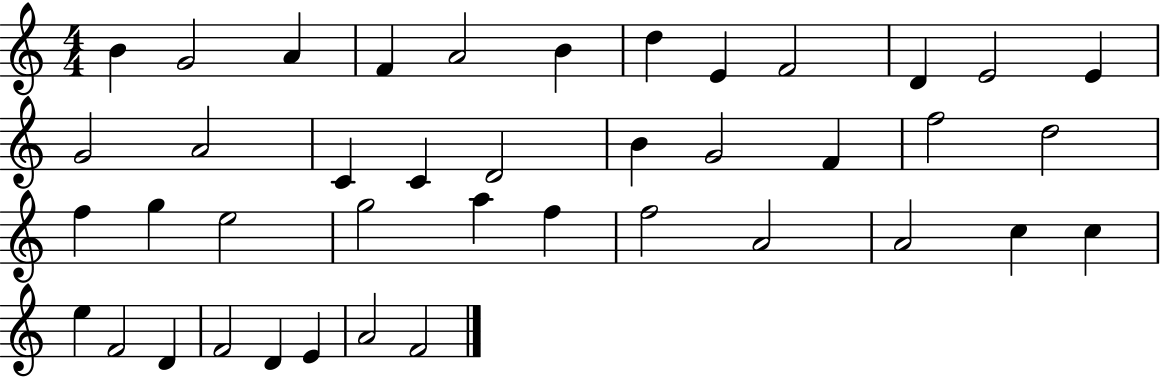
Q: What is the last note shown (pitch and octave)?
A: F4